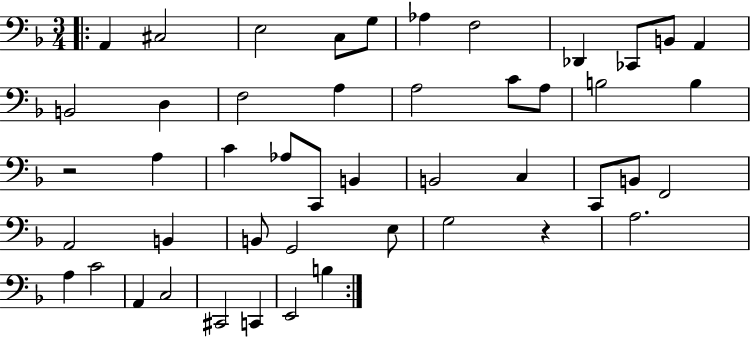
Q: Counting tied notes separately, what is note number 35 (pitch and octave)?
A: E3